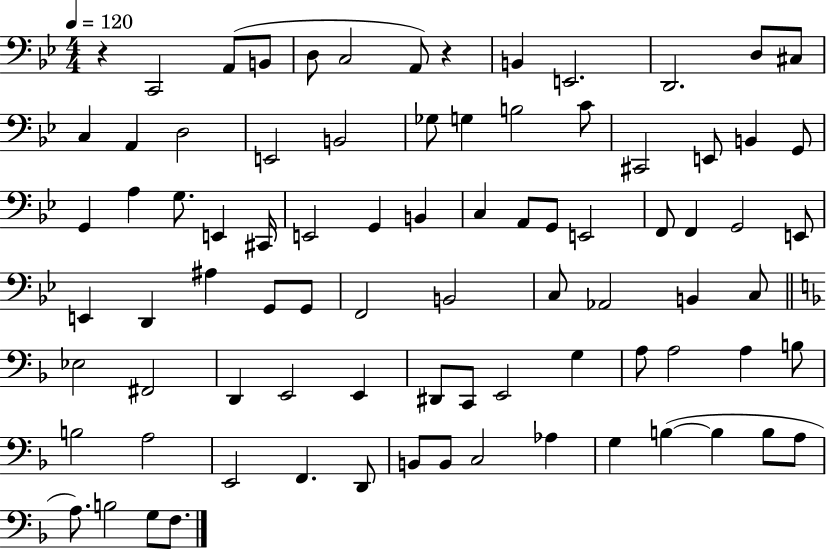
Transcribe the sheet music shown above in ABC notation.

X:1
T:
M:4/4
L:1/8
Q:1/4=120
K:Bb clef=bass
z2 C,,4 (A,, =B,, | D, C,4 A,,) z2 | =B,,2 =E,,6 | D,,6 D, ^C, |
C,2 A,,2 D,4 | =E,,4 =B,,4 | _G, =G,2 =B,4 C | ^C,,4 =E,, =B,,2 G,, |
G,,2 A,2 G,3/2 =E,,2 ^C,,/2 | =E,,4 G,,2 =B,,2 | C,2 A,, G,, =E,,4 | F,, F,,2 G,,4 =E,, |
=E,,2 D,,2 ^A,2 G,, G,, | F,,4 =B,,4 | C, _A,,4 =B,,2 C, ||
K:Dm clef=bass
_E,4 ^F,,4 | D,,2 E,,4 E,,2 | ^D,, C,, E,,4 G,2 | A, A,4 A,2 =B, |
=B,4 A,4 | E,,4 F,,3 D,, | =B,, =B,, C,4 _A,2 | G,2 (=B,2- =B,2 =B, A, |
A,3/2) =B,4 G, F,3/2 |]